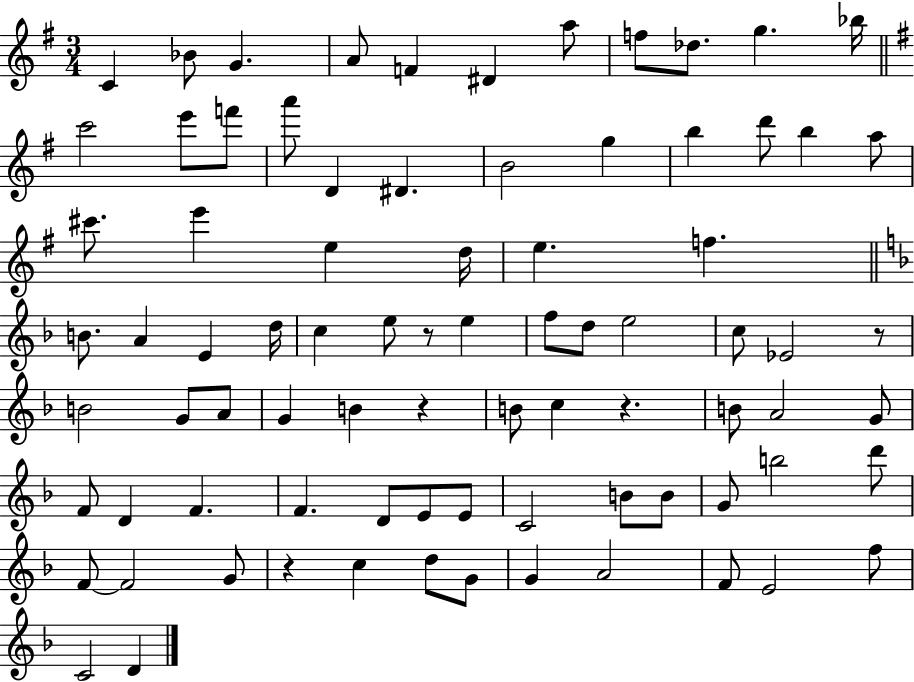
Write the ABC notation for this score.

X:1
T:
M:3/4
L:1/8
K:G
C2 _B G3 | A =F2 ^D2 a | =f _d3/2 g3 _b/2 ||
K:G
c'4 e' =f' | a' D2 ^D3 | B4 g2 | b2 d' b2 a |
^c'3/2 e'2 e2 d/2 | e3 =f3 ||
K:F
=B3/2 A2 E2 d/2 | c2 e z e2 | f d e4 | c _E4 z |
=B4 G A | G2 =B2 z2 | =B c2 z3 | =B A4 G |
F D2 F3 | F3 D E E | C4 =B =B | G =b4 d' |
F- F4 G | z2 c2 d G | G2 A4 | F E4 f |
C4 D2 |]